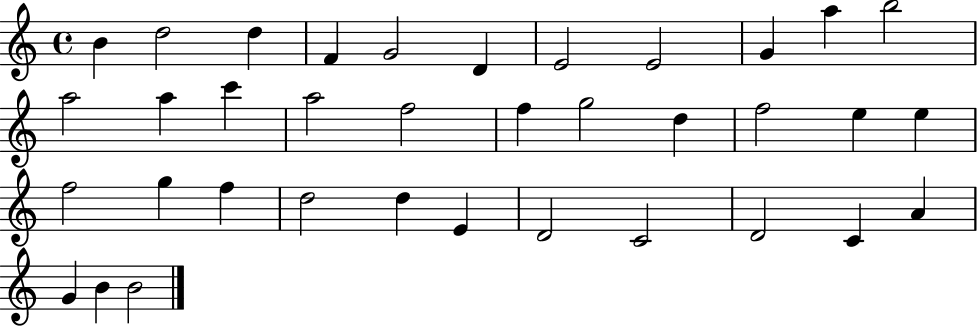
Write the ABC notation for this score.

X:1
T:
M:C
L:1/8
K:C
B2 d4 d2 | F2 G4 D2 | E4 E4 | G2 a2 b4 |
a4 a2 c'2 | a4 f4 | f2 g4 d2 | f4 e2 e2 |
f4 g2 f2 | d4 d2 E2 | D4 C4 | D4 C2 A2 |
G2 B2 B4 |]